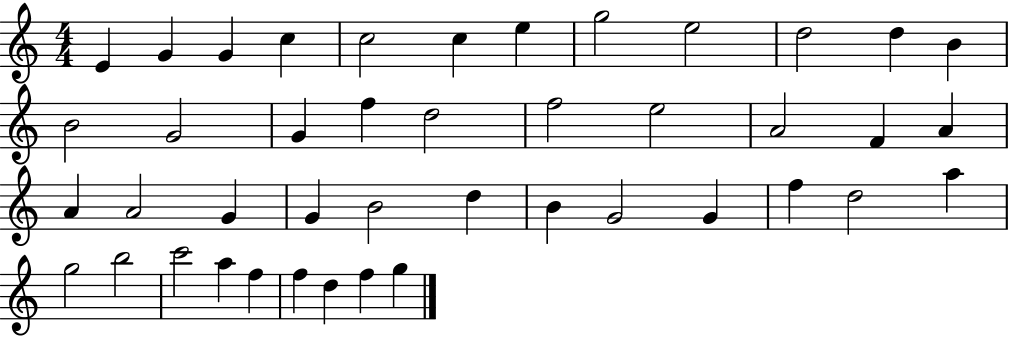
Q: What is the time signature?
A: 4/4